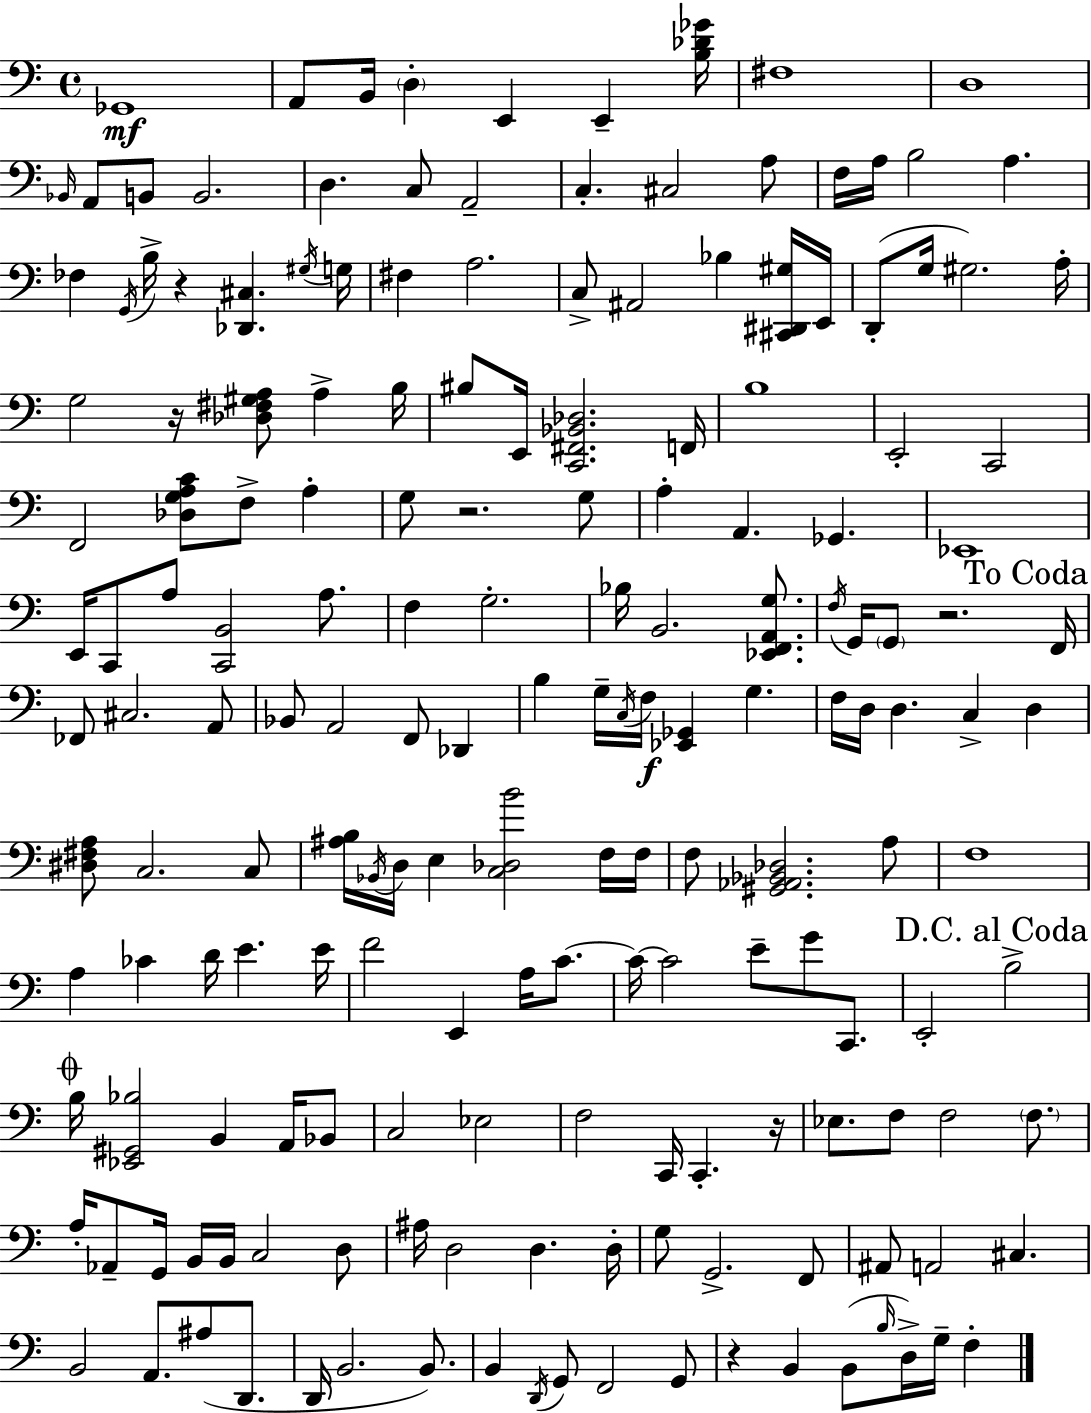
{
  \clef bass
  \time 4/4
  \defaultTimeSignature
  \key c \major
  ges,1\mf | a,8 b,16 \parenthesize d4-. e,4 e,4-- <b des' ges'>16 | fis1 | d1 | \break \grace { bes,16 } a,8 b,8 b,2. | d4. c8 a,2-- | c4.-. cis2 a8 | f16 a16 b2 a4. | \break fes4 \acciaccatura { g,16 } b16-> r4 <des, cis>4. \acciaccatura { gis16 } g16 | fis4 a2. | c8-> ais,2 bes4 <cis, dis, gis>16 e,16 | d,8-.( g16 gis2.) a16-. | \break g2 r16 <des fis gis a>8 a4-> b16 | bis8 e,16 <c, fis, bes, des>2. f,16 | b1 | e,2-. c,2 | \break f,2 <des g a c'>8 f8-> a4-. | g8 r2. g8 | a4-. a,4. ges,4. | ees,1 | \break e,16 c,8 a8 <c, b,>2 a8. | f4 g2.-. | bes16 b,2. <ees, f, a, g>8. | \acciaccatura { f16 } g,16 \parenthesize g,8 r2. f,16 | \break \once \override Score.RehearsalMark.break-visibility = #begin-of-line-invisible \once \override Score.RehearsalMark.self-alignment-X = #RIGHT \mark "To Coda" fes,8 cis2. a,8 | bes,8 a,2 f,8 des,4 | b4 g16-- \acciaccatura { c16 } f16\f <ees, ges,>4 g4. | f16 d16 d4. c4-> d4 | \break <dis fis a>8 c2. c8 | <ais b>16 \acciaccatura { bes,16 } d16 e4 <c des b'>2 f16 f16 | f8 <gis, aes, bes, des>2. a8 | f1 | \break a4 ces'4 d'16 e'4. e'16 | f'2 e,4 a16 c'8.~ | c'16~ c'2 e'8-- g'8 c,8. | e,2-. b2-> | \break \once \override Score.RehearsalMark.break-visibility = #begin-of-line-invisible \once \override Score.RehearsalMark.self-alignment-X = #RIGHT \mark "D.C. al Coda" <>^\markup { \musicglyph "scripts.coda" } b16 <ees, gis, bes>2 b,4 a,16 bes,8 | c2 ees2 | f2 c,16 c,4.-. r16 | ees8. f8 f2 \parenthesize f8. | \break a16-. aes,8-- g,16 b,16 b,16 c2 d8 | ais16 d2 d4. d16-. | g8 g,2.-> f,8 | ais,8 a,2 cis4. | \break b,2 a,8. ais8( d,8. | d,16 b,2. b,8.) | b,4 \acciaccatura { d,16 } g,8 f,2 g,8 | r4 b,4 b,8( \grace { b16 } d16->) g16-- f4-. | \break \bar "|."
}